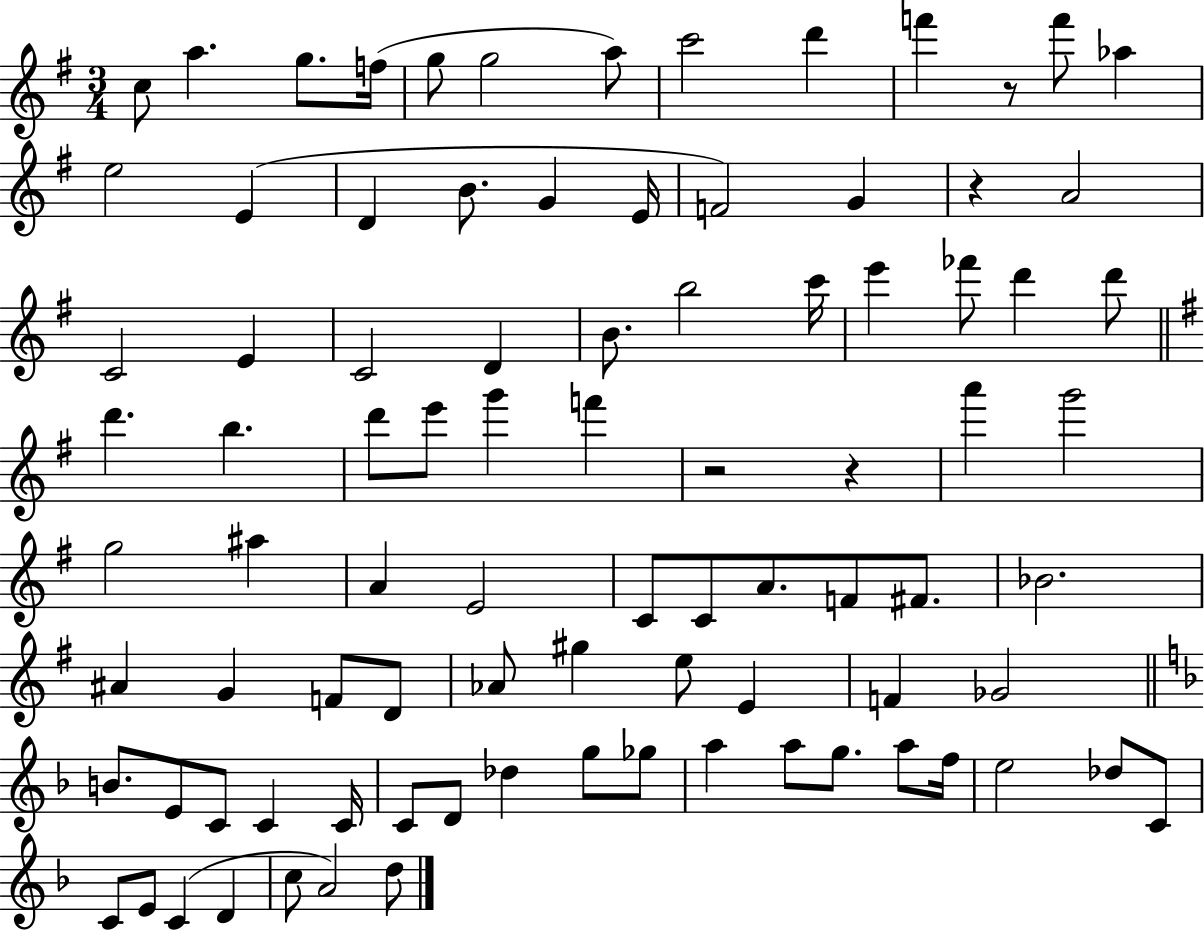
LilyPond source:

{
  \clef treble
  \numericTimeSignature
  \time 3/4
  \key g \major
  c''8 a''4. g''8. f''16( | g''8 g''2 a''8) | c'''2 d'''4 | f'''4 r8 f'''8 aes''4 | \break e''2 e'4( | d'4 b'8. g'4 e'16 | f'2) g'4 | r4 a'2 | \break c'2 e'4 | c'2 d'4 | b'8. b''2 c'''16 | e'''4 fes'''8 d'''4 d'''8 | \break \bar "||" \break \key e \minor d'''4. b''4. | d'''8 e'''8 g'''4 f'''4 | r2 r4 | a'''4 g'''2 | \break g''2 ais''4 | a'4 e'2 | c'8 c'8 a'8. f'8 fis'8. | bes'2. | \break ais'4 g'4 f'8 d'8 | aes'8 gis''4 e''8 e'4 | f'4 ges'2 | \bar "||" \break \key f \major b'8. e'8 c'8 c'4 c'16 | c'8 d'8 des''4 g''8 ges''8 | a''4 a''8 g''8. a''8 f''16 | e''2 des''8 c'8 | \break c'8 e'8 c'4( d'4 | c''8 a'2) d''8 | \bar "|."
}